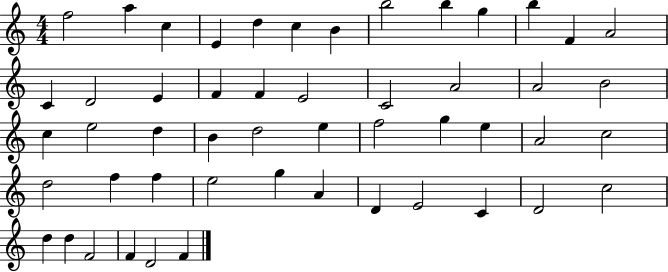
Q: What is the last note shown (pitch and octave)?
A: F4